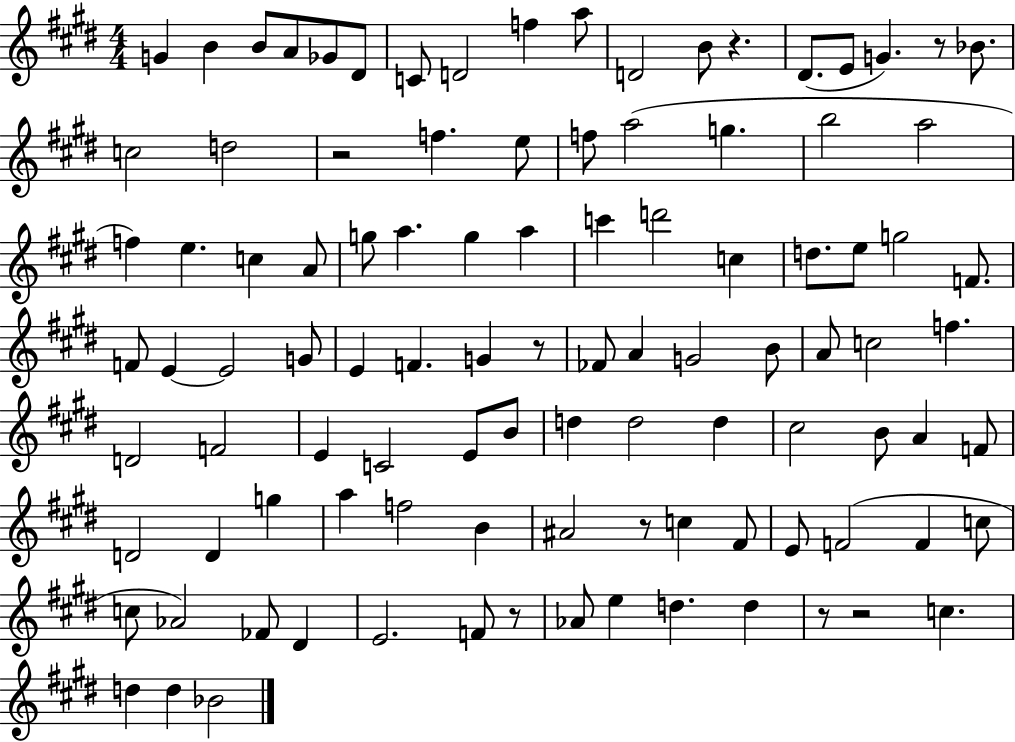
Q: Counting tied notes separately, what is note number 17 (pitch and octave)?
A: C5